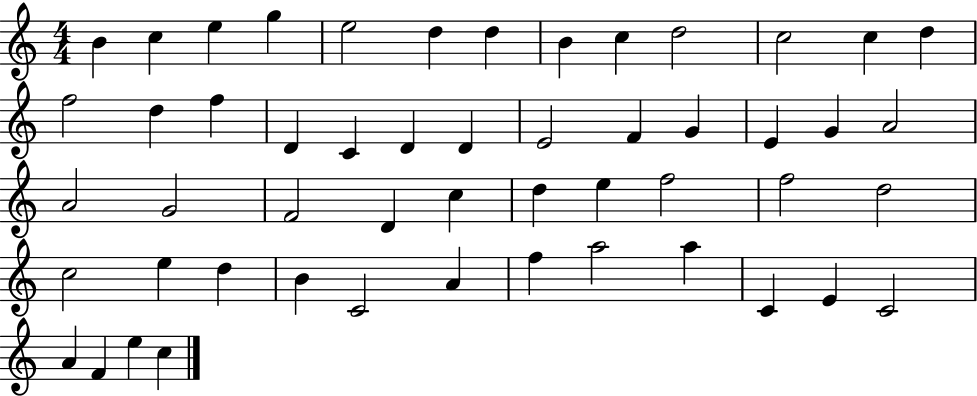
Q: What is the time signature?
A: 4/4